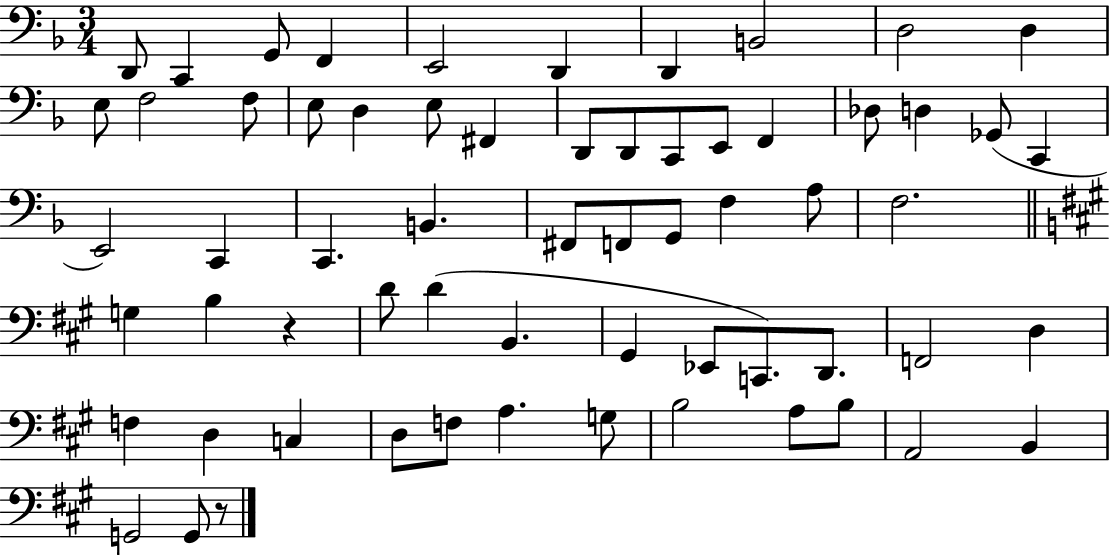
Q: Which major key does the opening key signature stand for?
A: F major